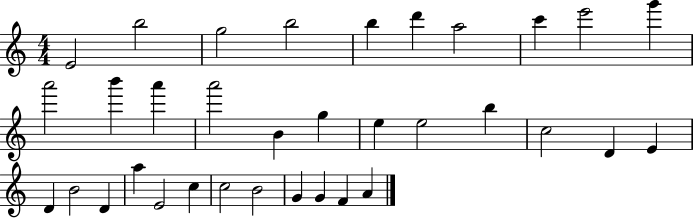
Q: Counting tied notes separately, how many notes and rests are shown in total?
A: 34